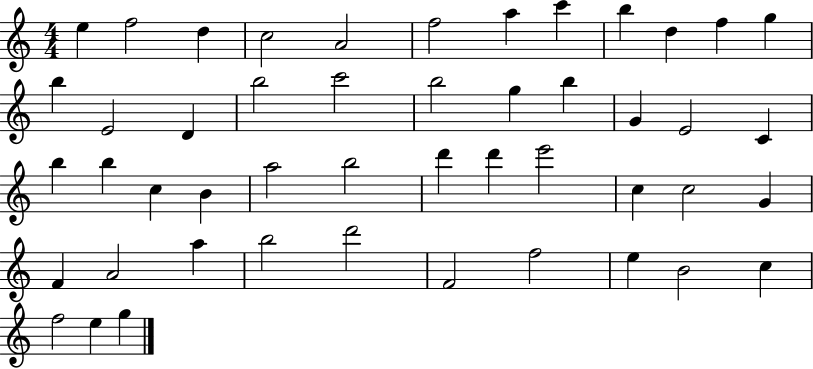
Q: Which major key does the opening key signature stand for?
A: C major